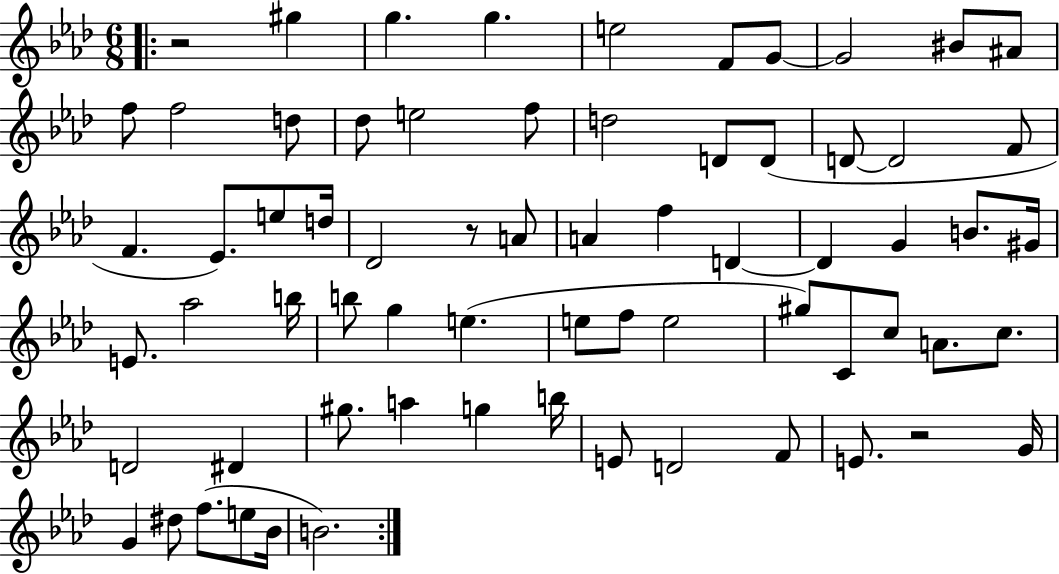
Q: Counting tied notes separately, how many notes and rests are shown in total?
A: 68